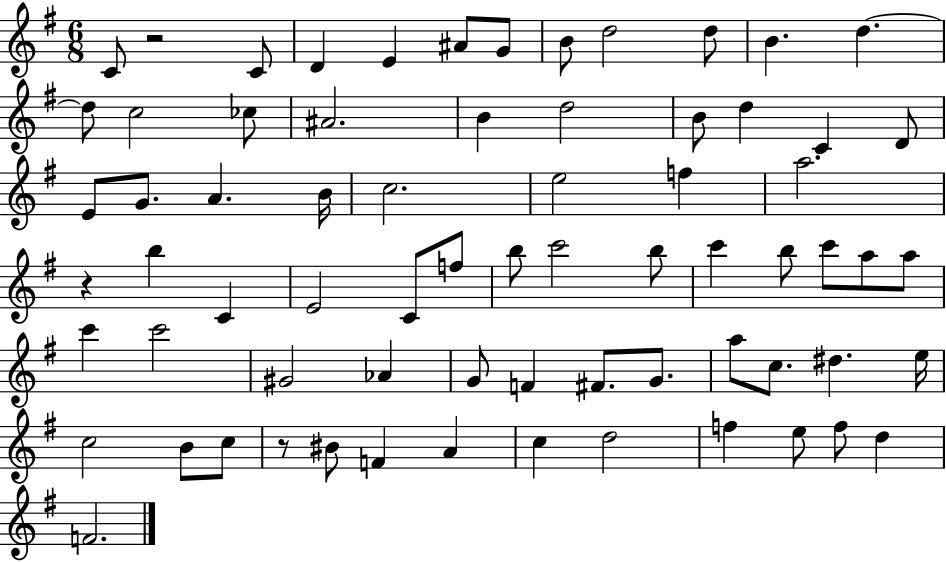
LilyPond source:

{
  \clef treble
  \numericTimeSignature
  \time 6/8
  \key g \major
  c'8 r2 c'8 | d'4 e'4 ais'8 g'8 | b'8 d''2 d''8 | b'4. d''4.~ | \break d''8 c''2 ces''8 | ais'2. | b'4 d''2 | b'8 d''4 c'4 d'8 | \break e'8 g'8. a'4. b'16 | c''2. | e''2 f''4 | a''2. | \break r4 b''4 c'4 | e'2 c'8 f''8 | b''8 c'''2 b''8 | c'''4 b''8 c'''8 a''8 a''8 | \break c'''4 c'''2 | gis'2 aes'4 | g'8 f'4 fis'8. g'8. | a''8 c''8. dis''4. e''16 | \break c''2 b'8 c''8 | r8 bis'8 f'4 a'4 | c''4 d''2 | f''4 e''8 f''8 d''4 | \break f'2. | \bar "|."
}